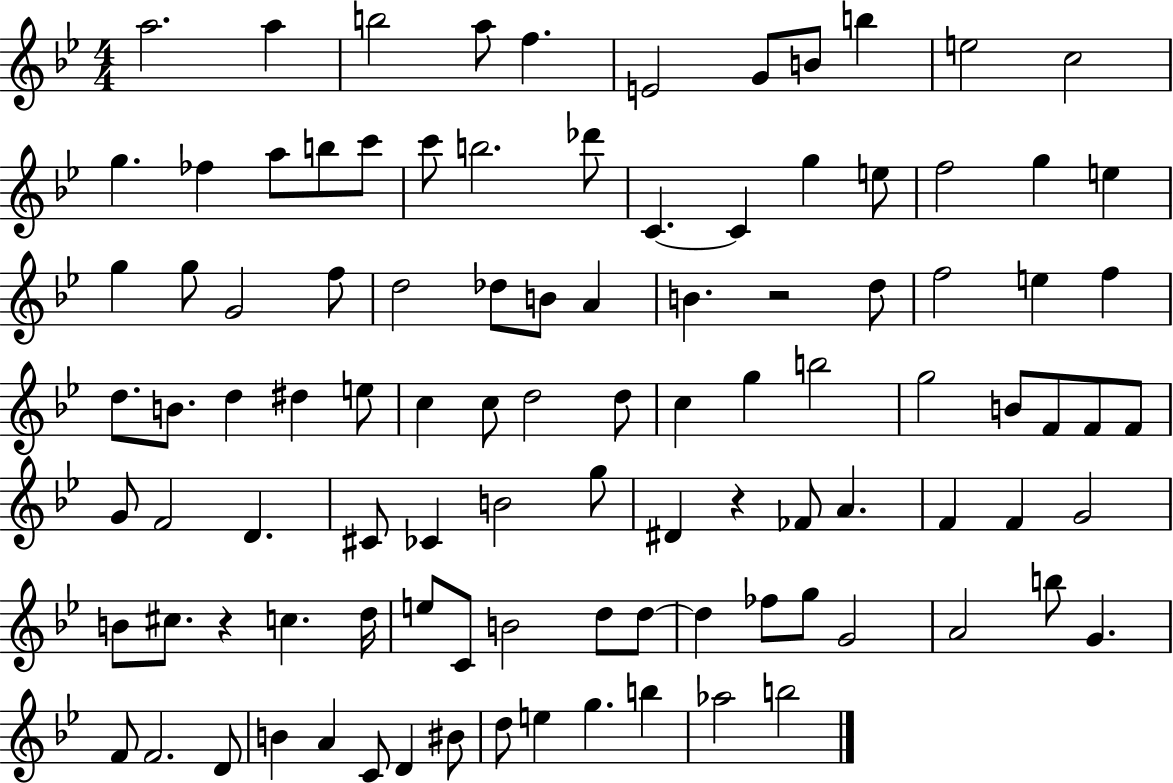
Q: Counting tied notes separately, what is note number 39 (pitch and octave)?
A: F5